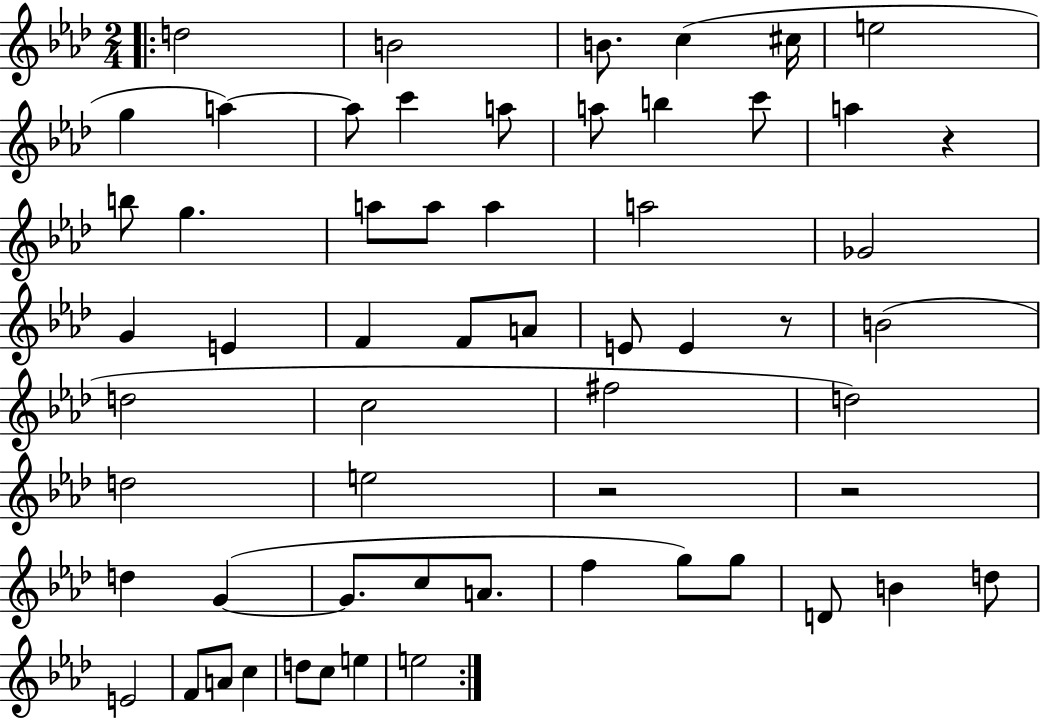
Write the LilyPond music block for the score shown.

{
  \clef treble
  \numericTimeSignature
  \time 2/4
  \key aes \major
  \repeat volta 2 { \bar ".|:" d''2 | b'2 | b'8. c''4( cis''16 | e''2 | \break g''4 a''4~) | a''8 c'''4 a''8 | a''8 b''4 c'''8 | a''4 r4 | \break b''8 g''4. | a''8 a''8 a''4 | a''2 | ges'2 | \break g'4 e'4 | f'4 f'8 a'8 | e'8 e'4 r8 | b'2( | \break d''2 | c''2 | fis''2 | d''2) | \break d''2 | e''2 | r2 | r2 | \break d''4 g'4~( | g'8. c''8 a'8. | f''4 g''8) g''8 | d'8 b'4 d''8 | \break e'2 | f'8 a'8 c''4 | d''8 c''8 e''4 | e''2 | \break }
}